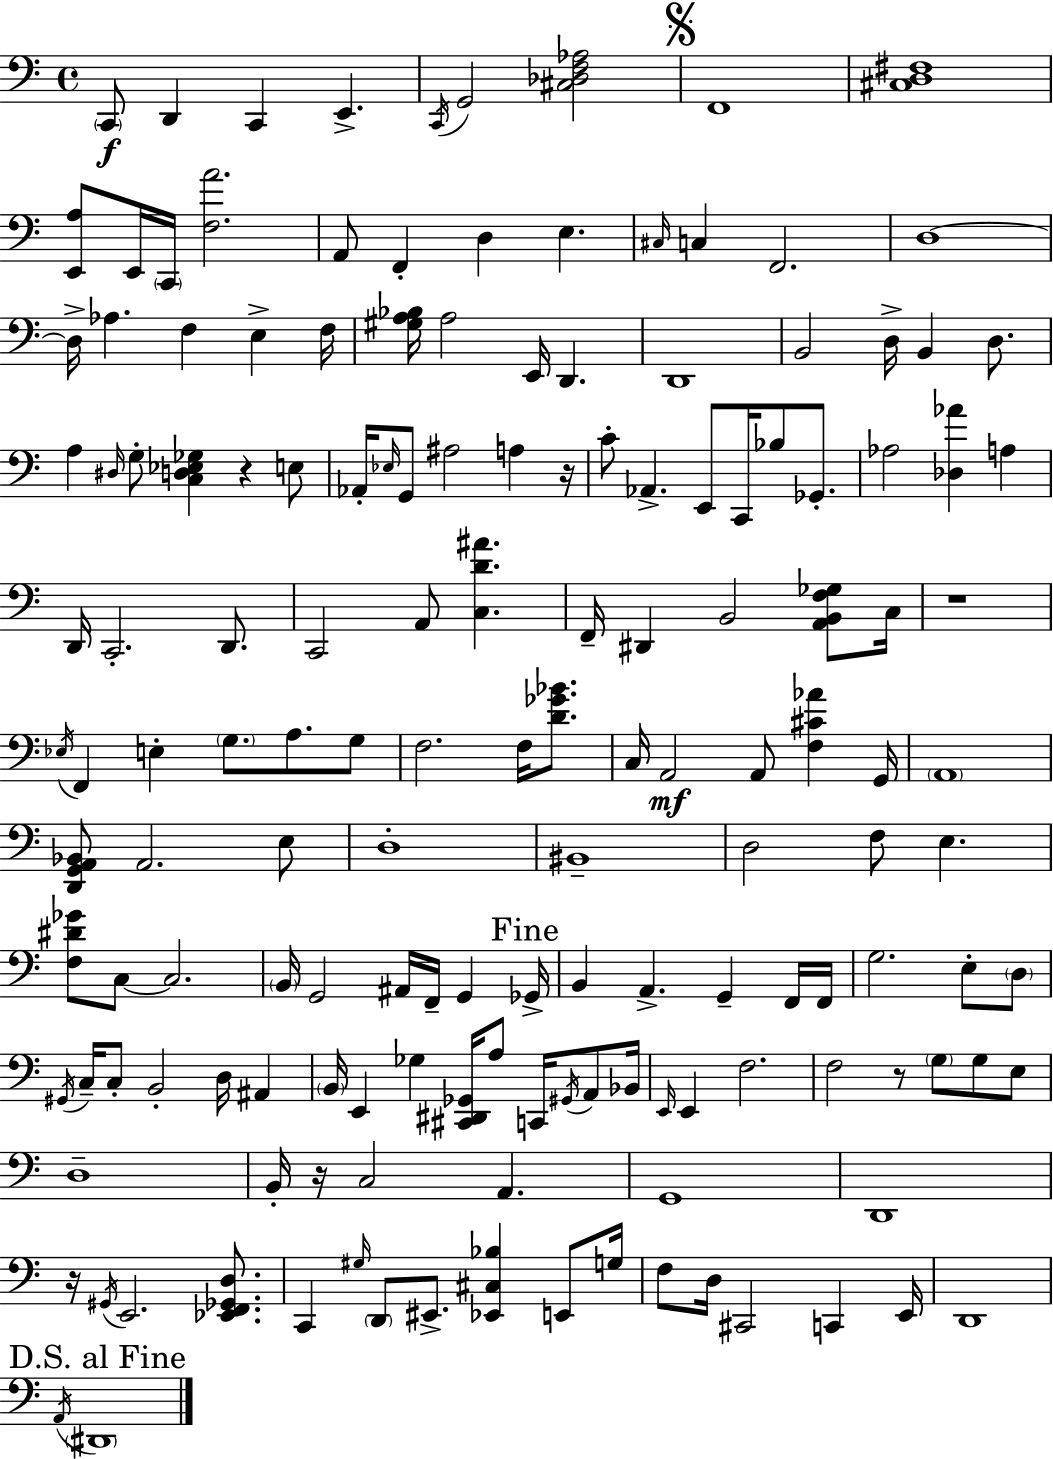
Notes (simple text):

C2/e D2/q C2/q E2/q. {C2/s} G2/h [C#3,Db3,F3,Ab3]/h F2/w [C#3,D3,F#3]/w [E2,A3]/e E2/s C2/s [F3,A4]/h. A2/e F2/q D3/q E3/q. {C#3/s} C3/q F2/h. D3/w D3/s Ab3/q. F3/q E3/q F3/s [G#3,A3,Bb3]/s A3/h E2/s D2/q. D2/w B2/h D3/s B2/q D3/e. A3/q {D#3/s} G3/e [C3,D3,Eb3,Gb3]/q R/q E3/e Ab2/s {Eb3/s} G2/e A#3/h A3/q R/s C4/e Ab2/q. E2/e C2/s Bb3/e Gb2/e. Ab3/h [Db3,Ab4]/q A3/q D2/s C2/h. D2/e. C2/h A2/e [C3,D4,A#4]/q. F2/s D#2/q B2/h [A2,B2,F3,Gb3]/e C3/s R/w {Eb3/s} F2/q E3/q G3/e. A3/e. G3/e F3/h. F3/s [D4,Gb4,Bb4]/e. C3/s A2/h A2/e [F3,C#4,Ab4]/q G2/s A2/w [D2,G2,A2,Bb2]/e A2/h. E3/e D3/w B#2/w D3/h F3/e E3/q. [F3,D#4,Gb4]/e C3/e C3/h. B2/s G2/h A#2/s F2/s G2/q Gb2/s B2/q A2/q. G2/q F2/s F2/s G3/h. E3/e D3/e {G#2/s} C3/s C3/e B2/h D3/s A#2/q B2/s E2/q Gb3/q [C#2,D#2,Gb2]/s A3/e C2/s {G#2/s} A2/e Bb2/s {E2/s} E2/q F3/h. F3/h R/e G3/e G3/e E3/e D3/w B2/s R/s C3/h A2/q. G2/w D2/w R/s {G#2/s} E2/h. [Eb2,F2,Gb2,D3]/e. C2/q {G#3/s} D2/e E#2/e. [Eb2,C#3,Bb3]/q E2/e G3/s F3/e D3/s C#2/h C2/q E2/s D2/w {A2/s} D#2/w